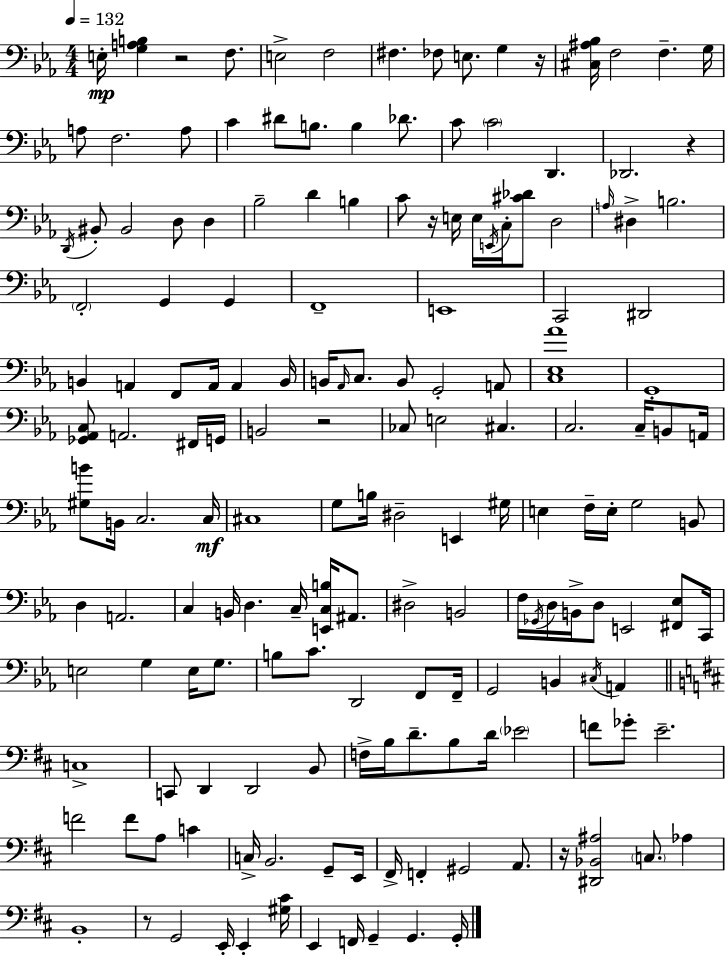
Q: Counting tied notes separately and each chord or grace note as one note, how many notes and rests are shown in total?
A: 168